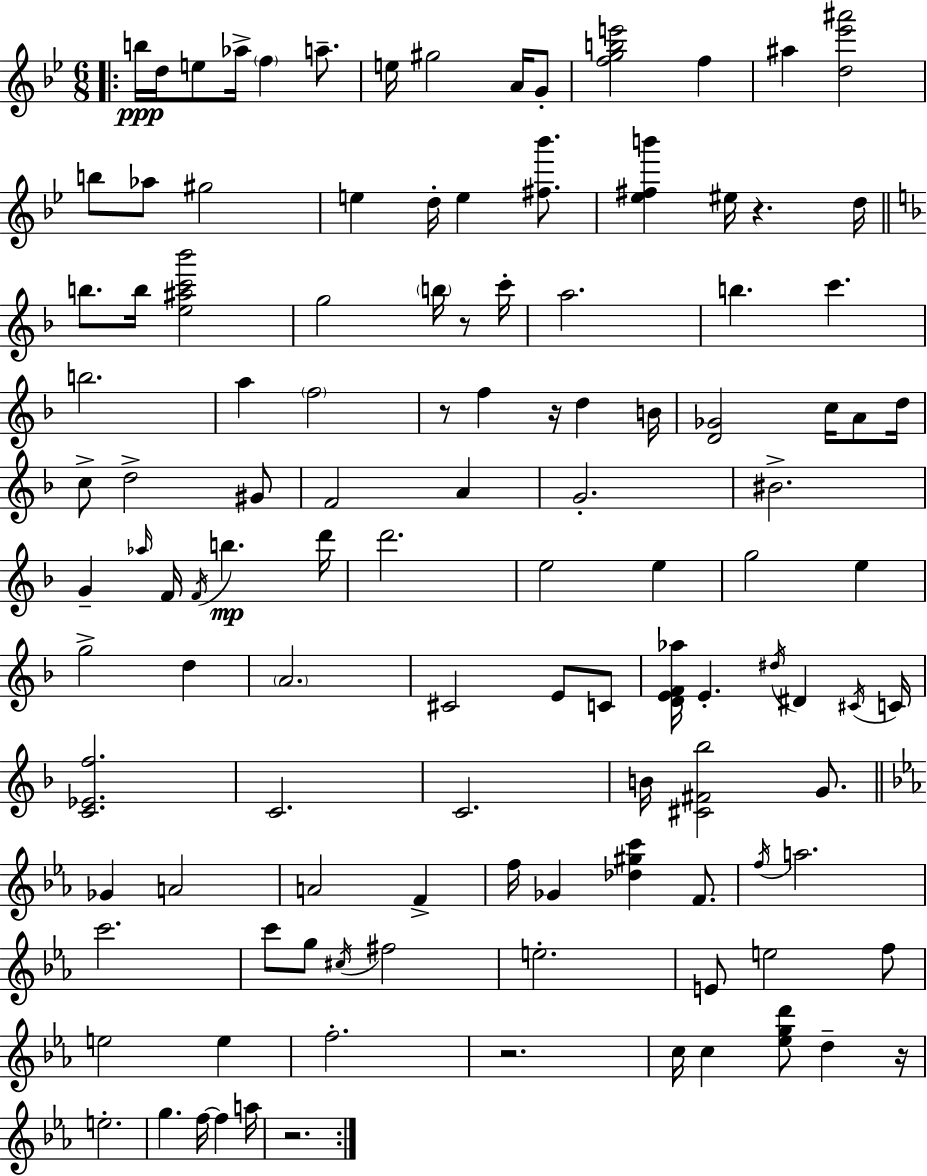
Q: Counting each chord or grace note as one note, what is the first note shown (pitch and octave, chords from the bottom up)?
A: B5